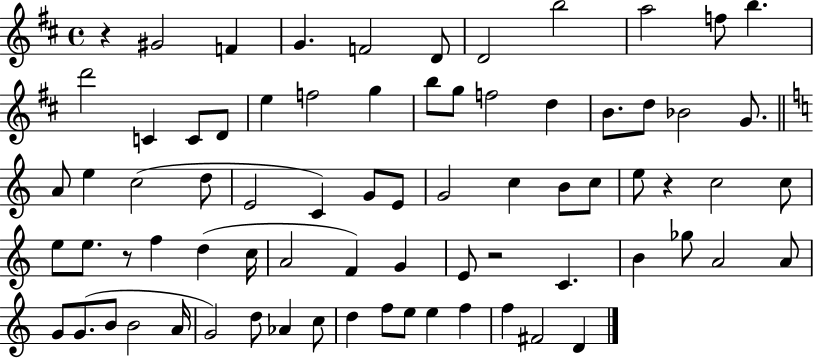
{
  \clef treble
  \time 4/4
  \defaultTimeSignature
  \key d \major
  r4 gis'2 f'4 | g'4. f'2 d'8 | d'2 b''2 | a''2 f''8 b''4. | \break d'''2 c'4 c'8 d'8 | e''4 f''2 g''4 | b''8 g''8 f''2 d''4 | b'8. d''8 bes'2 g'8. | \break \bar "||" \break \key a \minor a'8 e''4 c''2( d''8 | e'2 c'4) g'8 e'8 | g'2 c''4 b'8 c''8 | e''8 r4 c''2 c''8 | \break e''8 e''8. r8 f''4 d''4( c''16 | a'2 f'4) g'4 | e'8 r2 c'4. | b'4 ges''8 a'2 a'8 | \break g'8 g'8.( b'8 b'2 a'16 | g'2) d''8 aes'4 c''8 | d''4 f''8 e''8 e''4 f''4 | f''4 fis'2 d'4 | \break \bar "|."
}